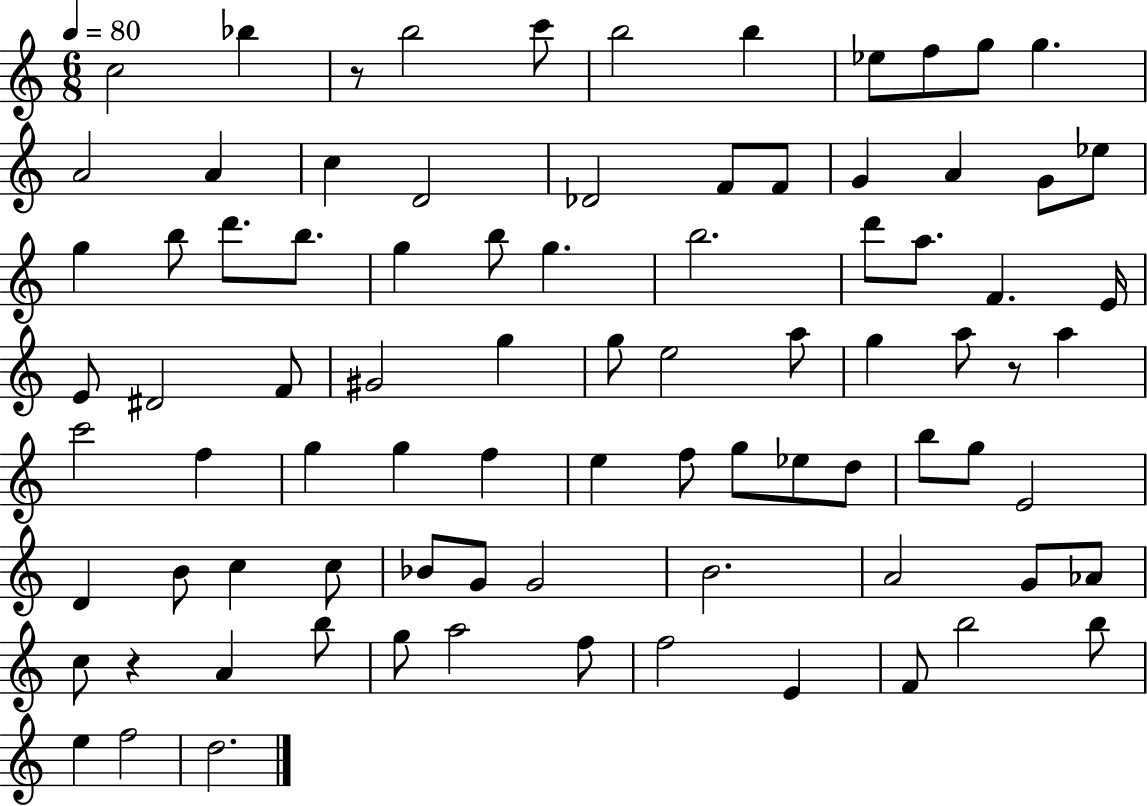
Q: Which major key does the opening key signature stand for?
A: C major